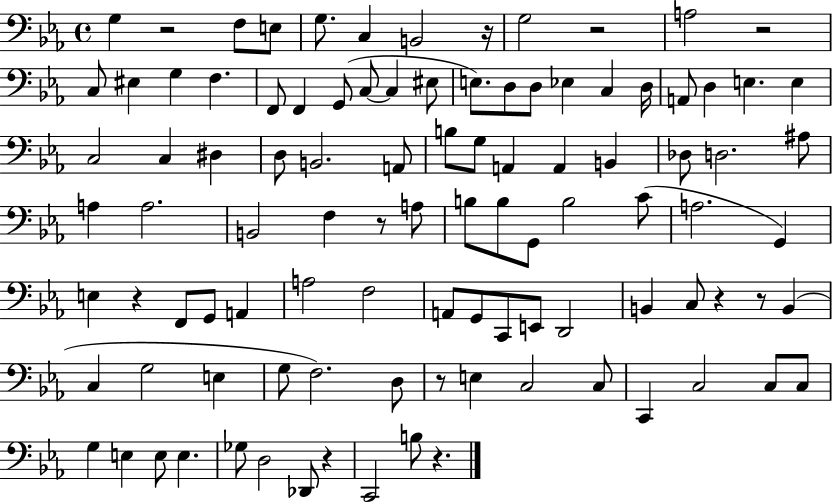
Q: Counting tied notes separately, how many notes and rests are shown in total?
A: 101